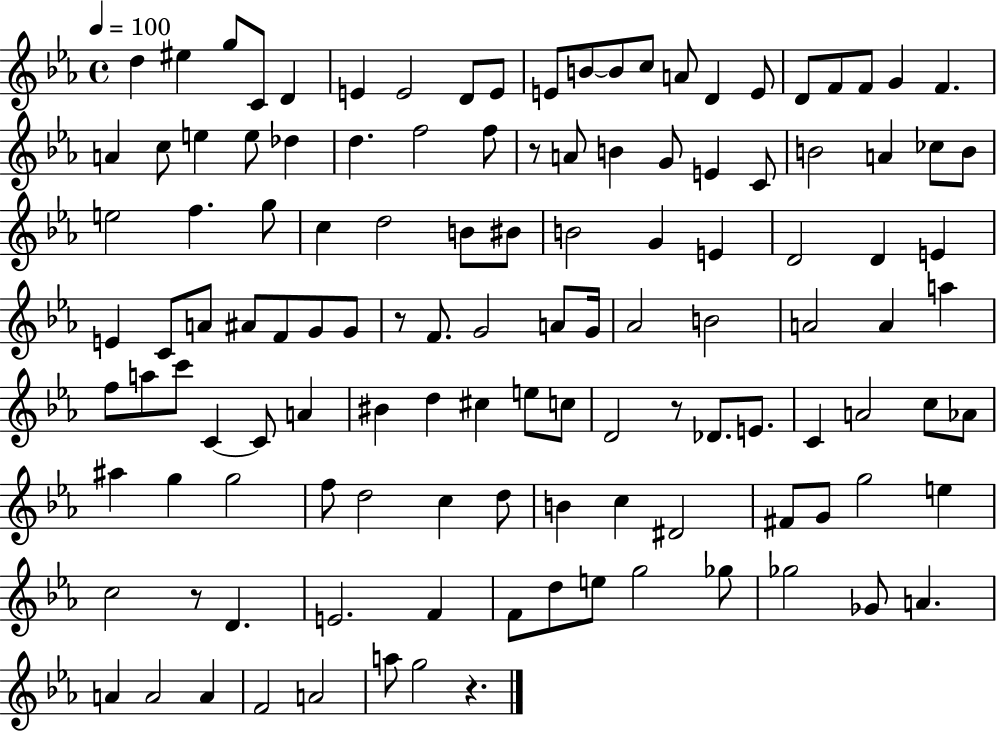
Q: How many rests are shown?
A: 5